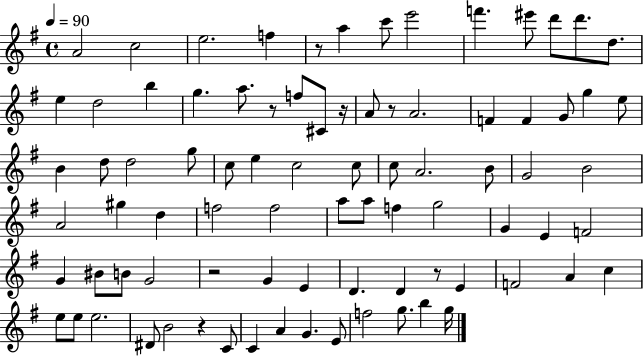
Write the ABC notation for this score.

X:1
T:
M:C
L:1/8
Q:1/4=90
K:G
A4 c4 | e6 =f2 | z a2 c' e'4 | =f'3 ^e' d' d'3/2 d3/2 |
e2 d4 b2 | g3 a3/2 z =f ^C z/2 | A z A6 | =F2 =F2 G g2 e |
B2 d d4 g | c e2 c4 c | c A6 B | G4 B4 |
A4 ^g2 d2 | =f4 =f4 | a a =f2 g4 | G2 E2 =F4 |
G2 ^B =B G4 | z4 G2 E2 | D3 D2 z E2 | =F4 A2 c2 |
e e e6 | ^D B4 z2 C | C2 A2 G3 E | =f4 g3/2 b2 g/2 |]